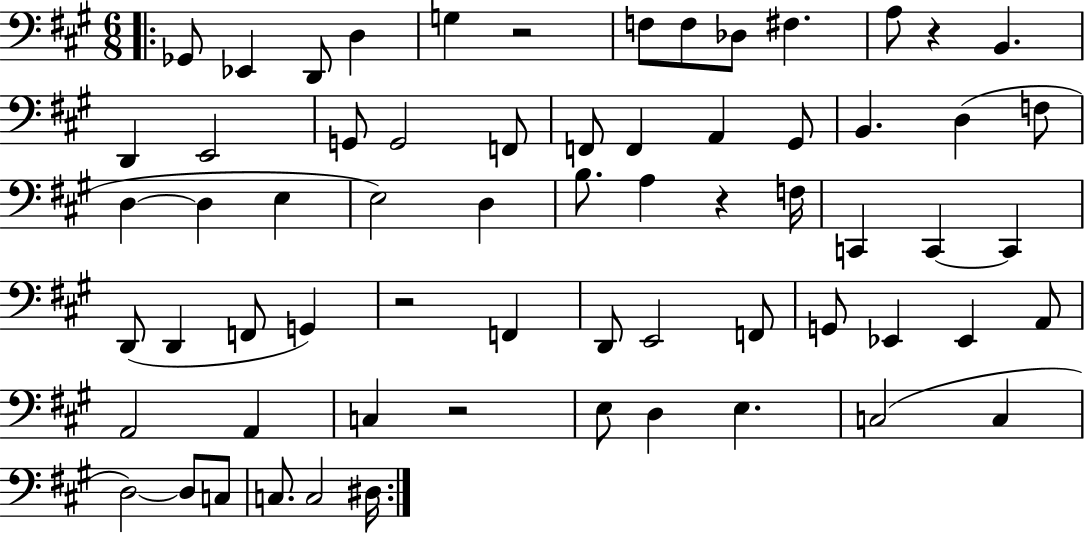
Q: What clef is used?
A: bass